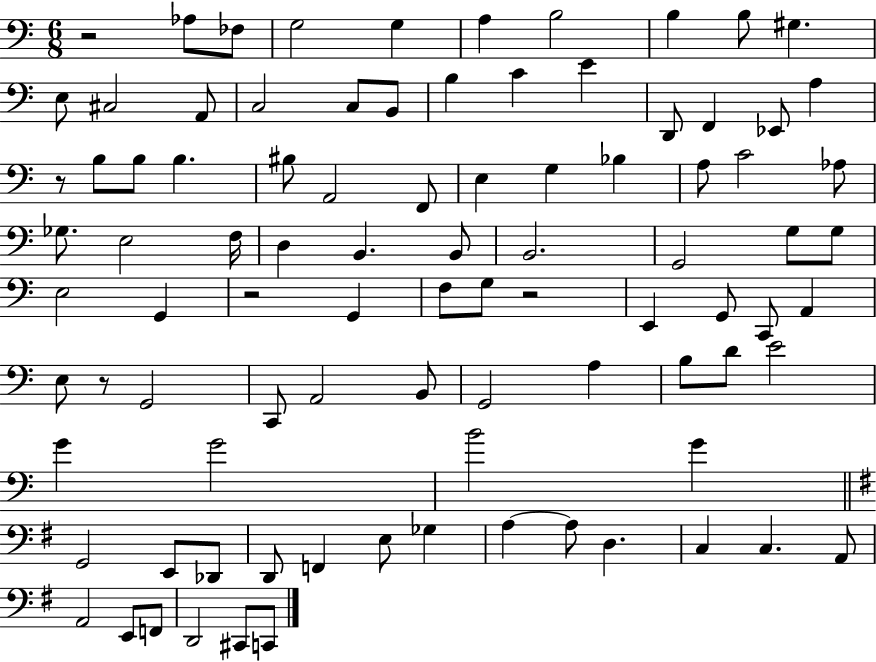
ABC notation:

X:1
T:
M:6/8
L:1/8
K:C clef=bass
z4 _A, _F, | G,4 G,2 | A,2 B,4 | B,2 B, ^G,3 |
E, ^C,4 A,, | C,4 C, B,, | B,2 C2 E2 | D,, F,,2 _E,, A,2 |
z B, B, B,3 | ^B, A,,4 F,, | E,2 G,2 _B,2 | A, C4 _A, |
_G,3/2 E,4 F,/2 | D,2 B,,3 B,, | B,,6 | G,,4 G, G, |
E,4 G,,2 | z4 G,,2 | F, G, z4 | E,,2 G,, C,, A,,2 |
E, z G,,4 | C,, A,,4 B,, | G,,4 A,2 | B, D E4 |
G2 G4 | B4 G2 ||
K:Em clef=bass
G,,4 E,, _D,, | D,, =F,,2 E, _G,2 | A,2- A, D,3 | C,2 C,3 A,, |
A,,4 E,, =F,, | D,,4 ^C,, =C,, |]